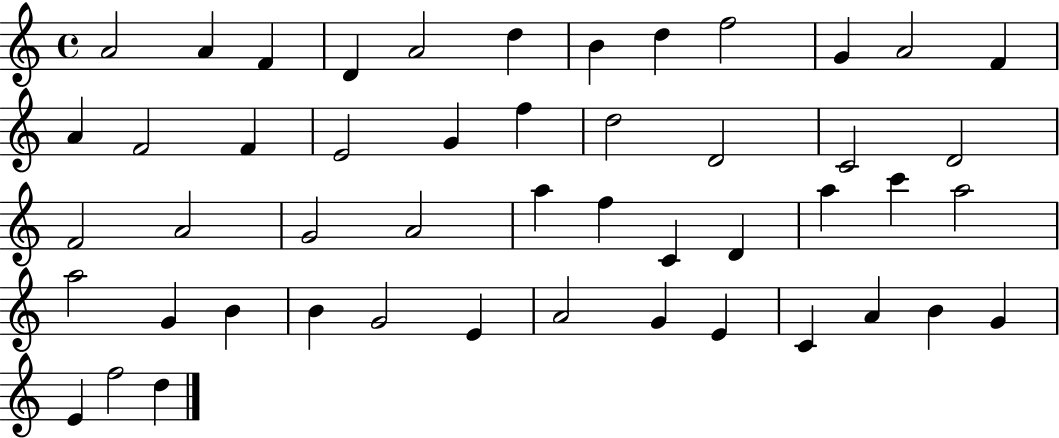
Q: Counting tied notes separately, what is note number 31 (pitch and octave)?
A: A5